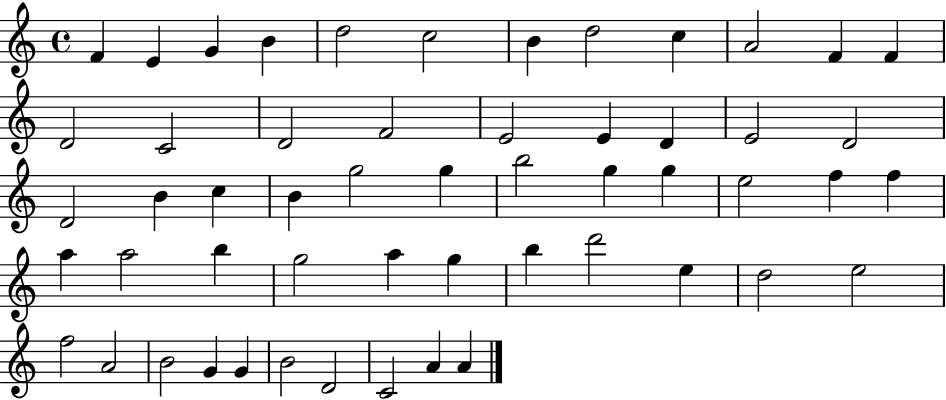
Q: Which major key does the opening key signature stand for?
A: C major